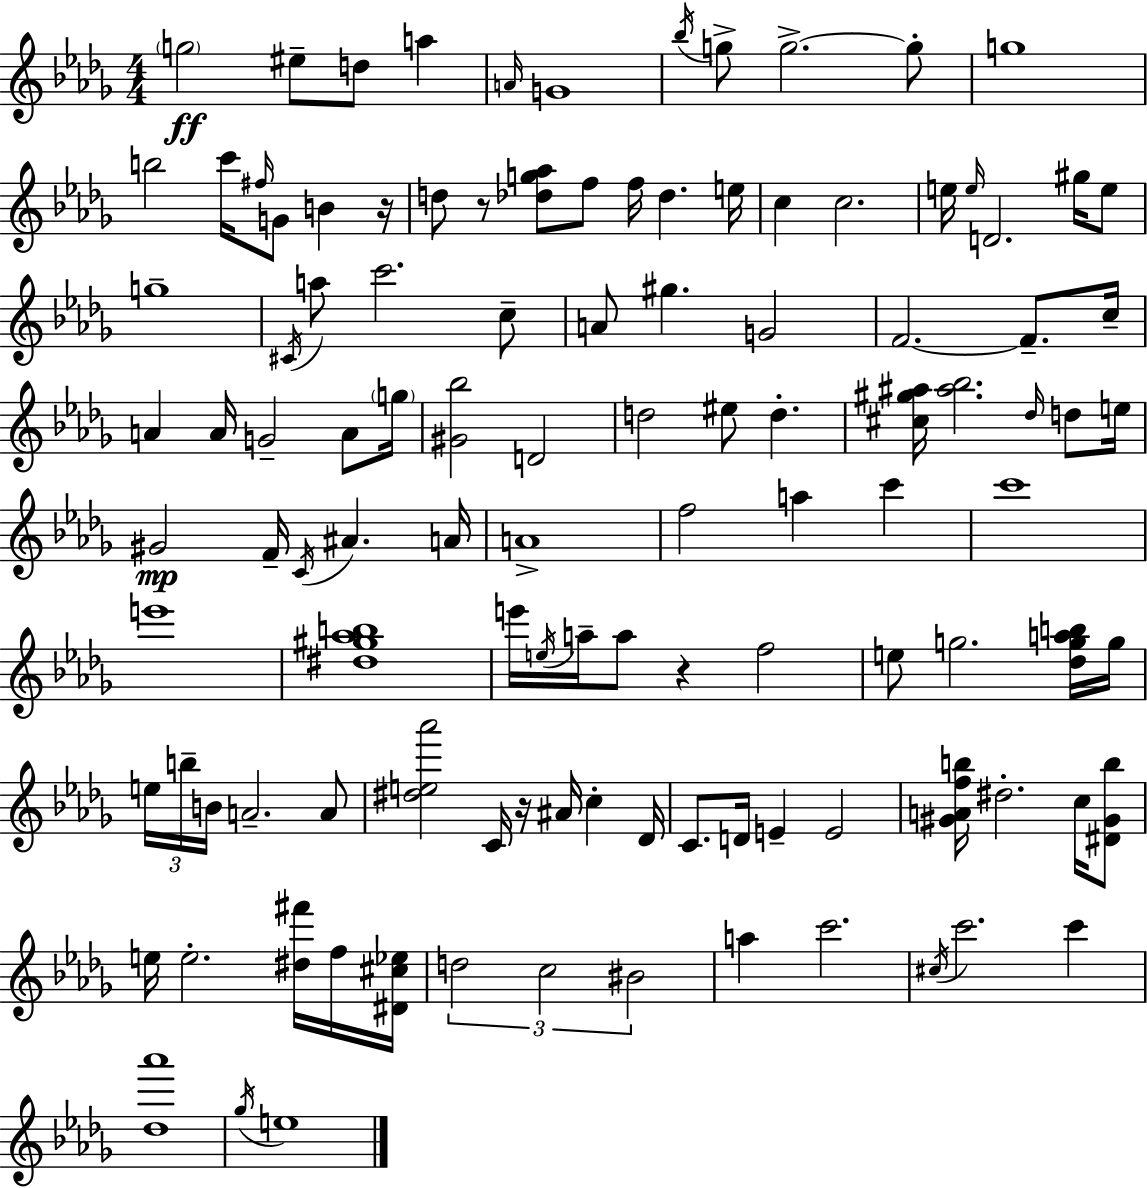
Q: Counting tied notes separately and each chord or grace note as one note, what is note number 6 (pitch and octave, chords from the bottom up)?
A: G4